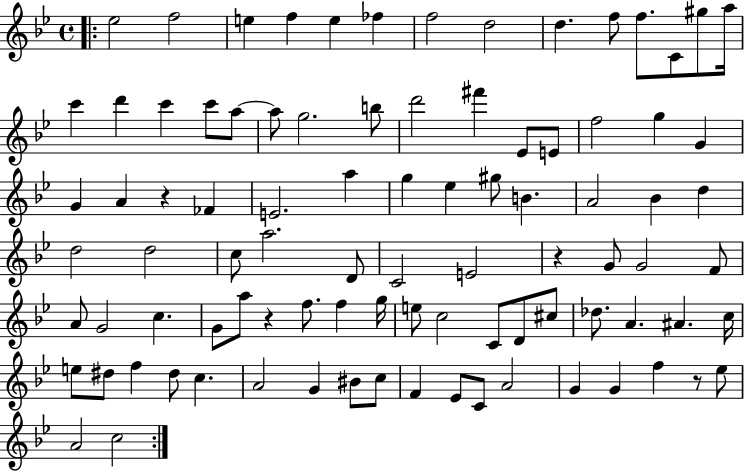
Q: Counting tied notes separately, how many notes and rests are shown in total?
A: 91